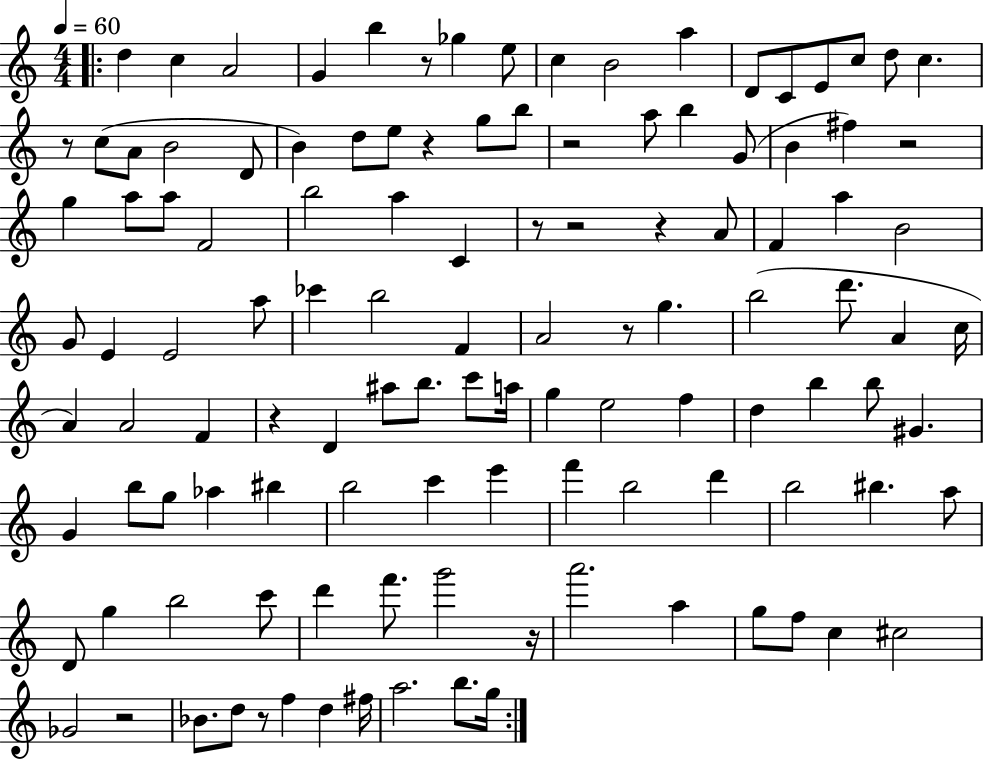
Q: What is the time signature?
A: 4/4